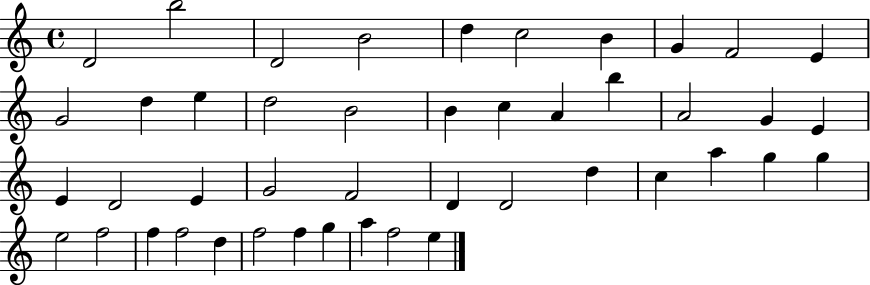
D4/h B5/h D4/h B4/h D5/q C5/h B4/q G4/q F4/h E4/q G4/h D5/q E5/q D5/h B4/h B4/q C5/q A4/q B5/q A4/h G4/q E4/q E4/q D4/h E4/q G4/h F4/h D4/q D4/h D5/q C5/q A5/q G5/q G5/q E5/h F5/h F5/q F5/h D5/q F5/h F5/q G5/q A5/q F5/h E5/q